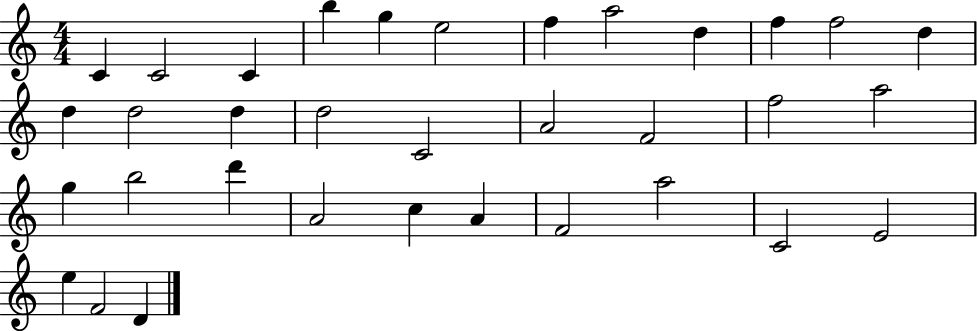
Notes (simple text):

C4/q C4/h C4/q B5/q G5/q E5/h F5/q A5/h D5/q F5/q F5/h D5/q D5/q D5/h D5/q D5/h C4/h A4/h F4/h F5/h A5/h G5/q B5/h D6/q A4/h C5/q A4/q F4/h A5/h C4/h E4/h E5/q F4/h D4/q